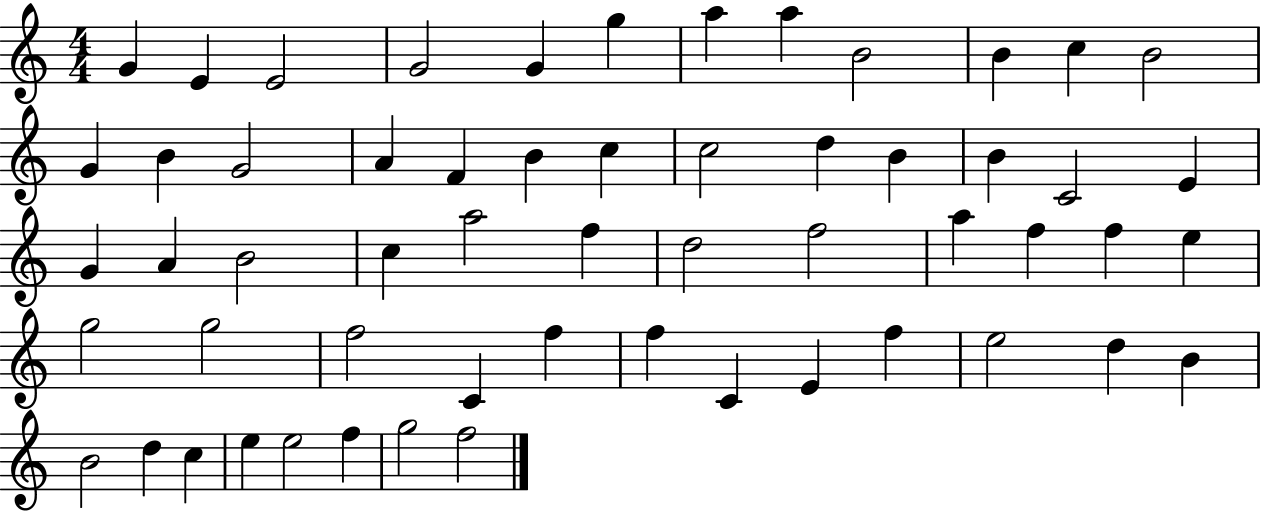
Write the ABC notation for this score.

X:1
T:
M:4/4
L:1/8
K:C
G2 E2 E4 | G4 G2 g2 | a2 a2 B4 | B2 c2 B4 |
G2 B2 G4 | A2 F2 B2 c2 | c4 d2 B2 | B2 C4 E2 |
G2 A2 B4 | c2 a4 f2 | d4 f4 | a2 f2 f2 e2 |
g4 g4 | f4 C2 f2 | f2 C2 E2 f2 | e4 d2 B2 |
B4 d2 c2 | e2 e4 f2 | g4 f4 |]